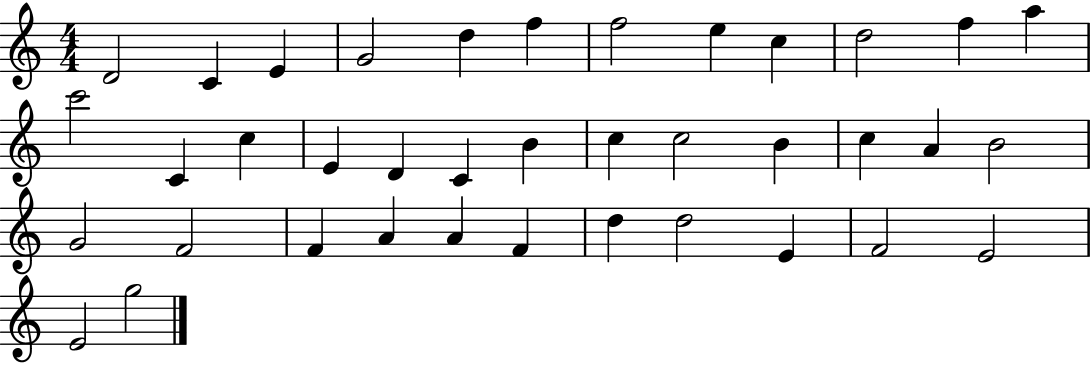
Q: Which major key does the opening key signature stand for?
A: C major